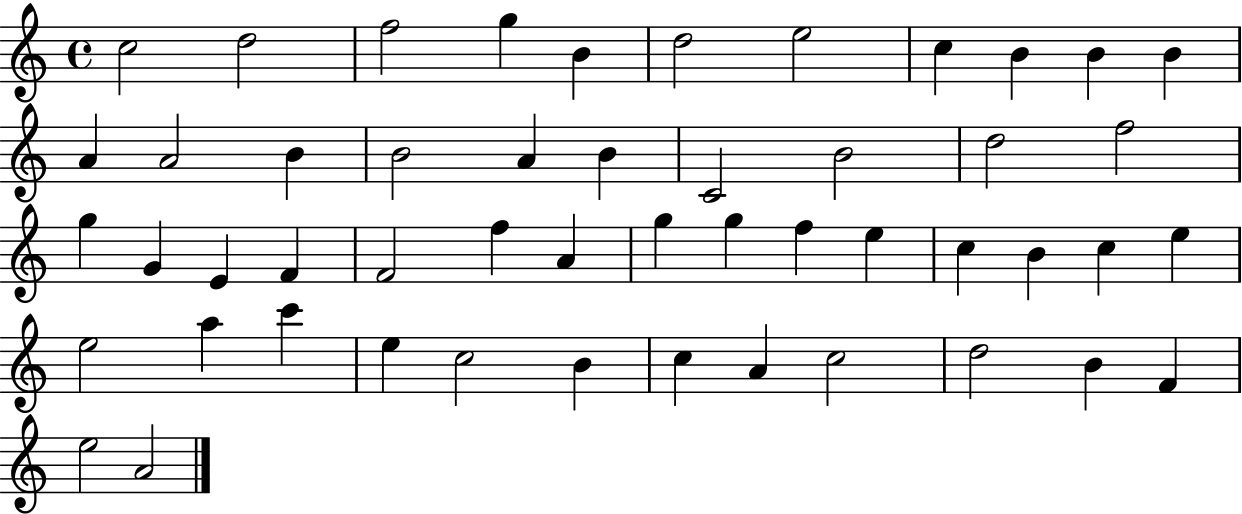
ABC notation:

X:1
T:
M:C
L:1/8
K:C
c4 d4 | f4 g2 B2 | d4 e4 | c2 B2 B2 B2 |
A2 A4 B2 | B4 A2 B2 | C4 B4 | d4 f4 |
g2 G2 E2 F2 | F4 f2 A2 | g2 g2 f2 e2 | c2 B2 c2 e2 |
e4 a2 c'2 | e2 c4 B2 | c2 A2 c4 | d4 B2 F2 |
e4 A4 |]